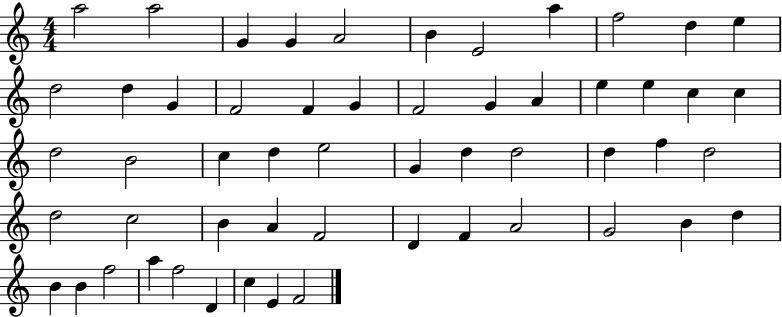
A5/h A5/h G4/q G4/q A4/h B4/q E4/h A5/q F5/h D5/q E5/q D5/h D5/q G4/q F4/h F4/q G4/q F4/h G4/q A4/q E5/q E5/q C5/q C5/q D5/h B4/h C5/q D5/q E5/h G4/q D5/q D5/h D5/q F5/q D5/h D5/h C5/h B4/q A4/q F4/h D4/q F4/q A4/h G4/h B4/q D5/q B4/q B4/q F5/h A5/q F5/h D4/q C5/q E4/q F4/h